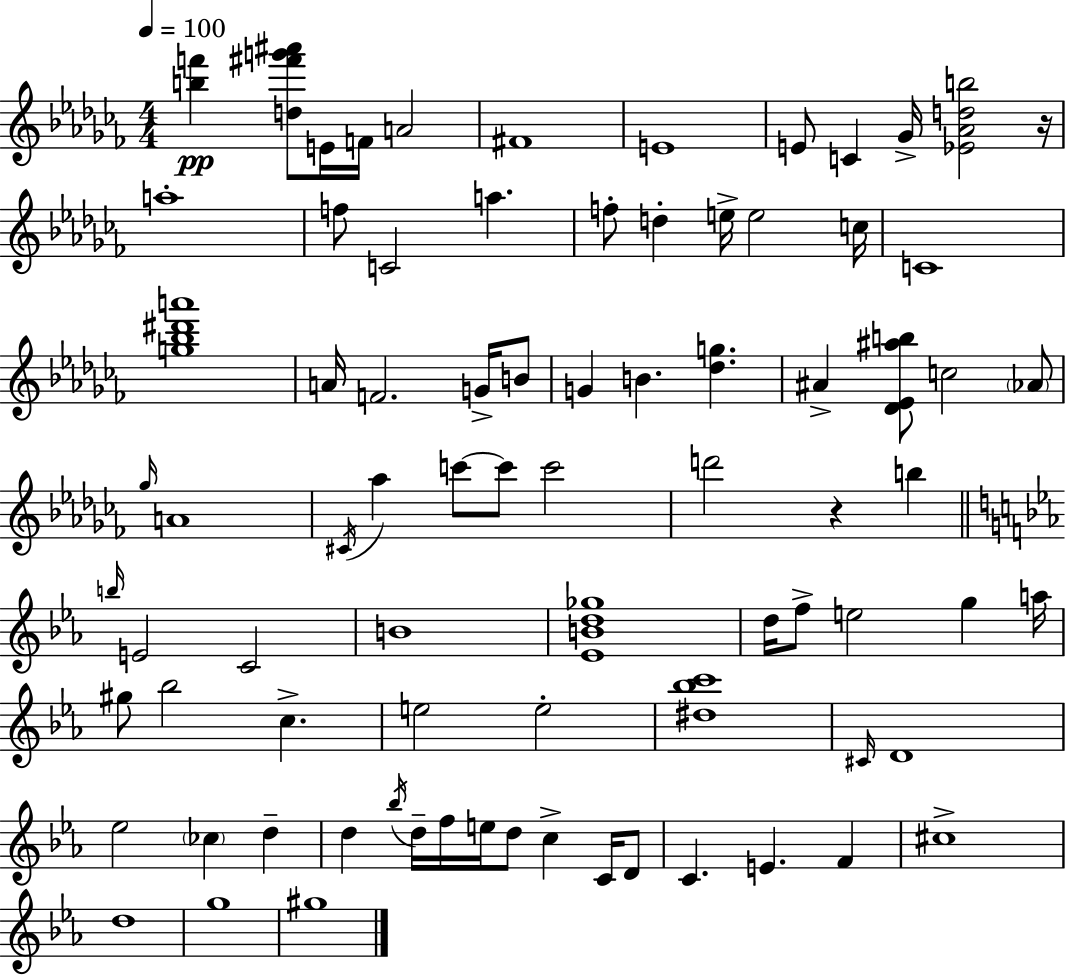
[B5,F6]/q [D5,F#6,G6,A#6]/e E4/s F4/s A4/h F#4/w E4/w E4/e C4/q Gb4/s [Eb4,Ab4,D5,B5]/h R/s A5/w F5/e C4/h A5/q. F5/e D5/q E5/s E5/h C5/s C4/w [G5,Bb5,D#6,A6]/w A4/s F4/h. G4/s B4/e G4/q B4/q. [Db5,G5]/q. A#4/q [Db4,Eb4,A#5,B5]/e C5/h Ab4/e {Gb5/s} A4/w {C#4/s} Ab5/q C6/e C6/e C6/h D6/h R/q B5/q {B5/s} E4/h C4/h B4/w [Eb4,B4,D5,Gb5]/w D5/s F5/e E5/h G5/q A5/s G#5/e Bb5/h C5/q. E5/h E5/h [D#5,Bb5,C6]/w {C#4/s} D4/w Eb5/h Cb5/q D5/q D5/q {Bb5/s} D5/s F5/s E5/s D5/e C5/q C4/s D4/e C4/q. E4/q. F4/q C#5/w D5/w G5/w G#5/w